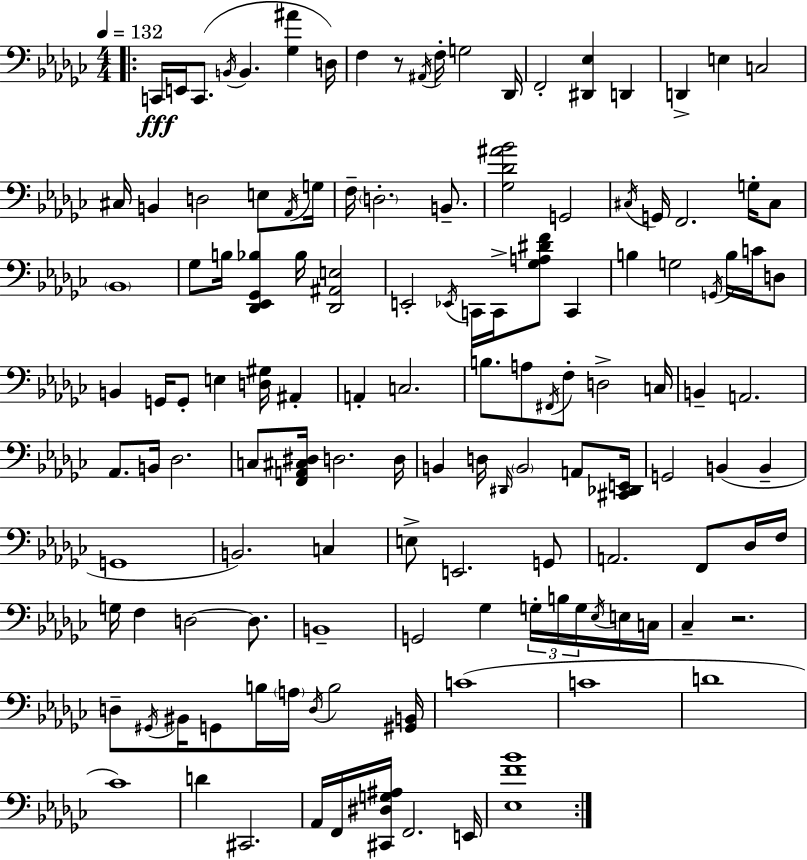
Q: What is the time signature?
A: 4/4